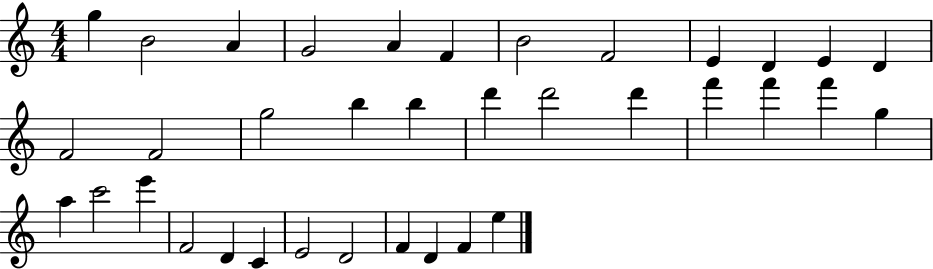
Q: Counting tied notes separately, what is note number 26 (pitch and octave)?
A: C6